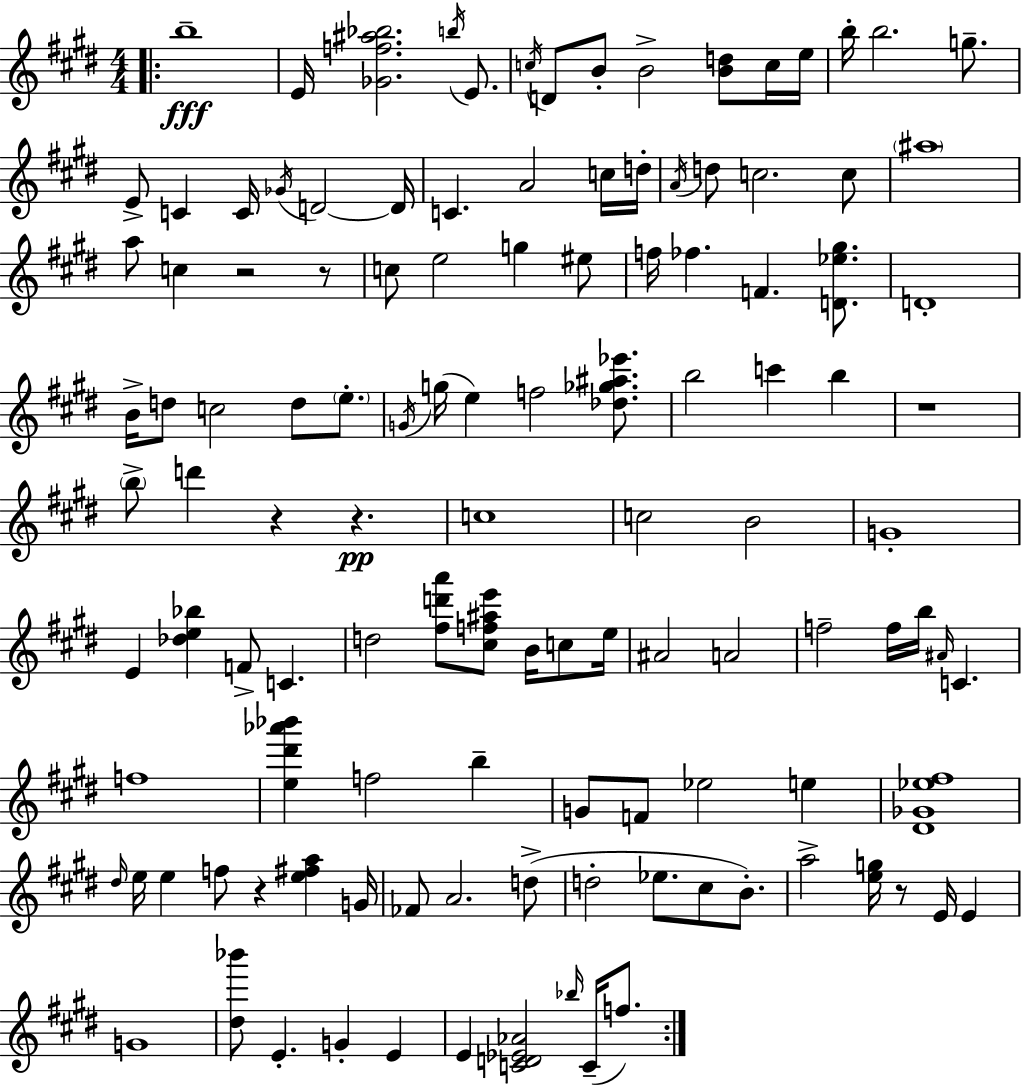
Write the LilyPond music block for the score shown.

{
  \clef treble
  \numericTimeSignature
  \time 4/4
  \key e \major
  \repeat volta 2 { \bar ".|:" b''1--\fff | e'16 <ges' f'' ais'' bes''>2. \acciaccatura { b''16 } e'8. | \acciaccatura { c''16 } d'8 b'8-. b'2-> <b' d''>8 c''16 e''16 | b''16-. b''2. g''8.-- | \break e'8-> c'4 c'16 \acciaccatura { ges'16 } d'2~ d'16 | c'4. a'2 c''16 d''16-. | \acciaccatura { a'16 } d''8 c''2. c''8 | \parenthesize ais''1 | \break a''8 c''4 r2 r8 | c''8 e''2 g''4 eis''8 | f''16 fes''4. f'4. <d' ees'' gis''>8. | d'1-. | \break b'16-> d''8 c''2 d''8 \parenthesize e''8.-. | \acciaccatura { g'16 }( g''16 e''4) f''2 <des'' ges'' ais'' ees'''>8. | b''2 c'''4 b''4 | r1 | \break \parenthesize b''8-> d'''4 r4 r4.\pp | c''1 | c''2 b'2 | g'1-. | \break e'4 <des'' e'' bes''>4 f'8-> c'4. | d''2 <fis'' d''' a'''>8 <cis'' f'' ais'' e'''>8 b'16 c''8 e''16 | ais'2 a'2 | f''2-- f''16 b''16 \grace { ais'16 } c'4. | \break f''1 | <e'' dis''' aes''' bes'''>4 f''2 b''4-- | g'8 f'8 ees''2 e''4 | <dis' ges' ees'' fis''>1 | \break \grace { dis''16 } e''16 e''4 f''8 r4 <e'' fis'' a''>4 g'16 | fes'8 a'2. d''8->( | d''2-. ees''8. cis''8 b'8.-.) | a''2-> <e'' g''>16 r8 e'16 e'4 | \break g'1 | <dis'' bes'''>8 e'4.-. g'4-. e'4 | e'4 <c' d' ees' aes'>2 \grace { bes''16 }( c'16-- f''8.) | }
}